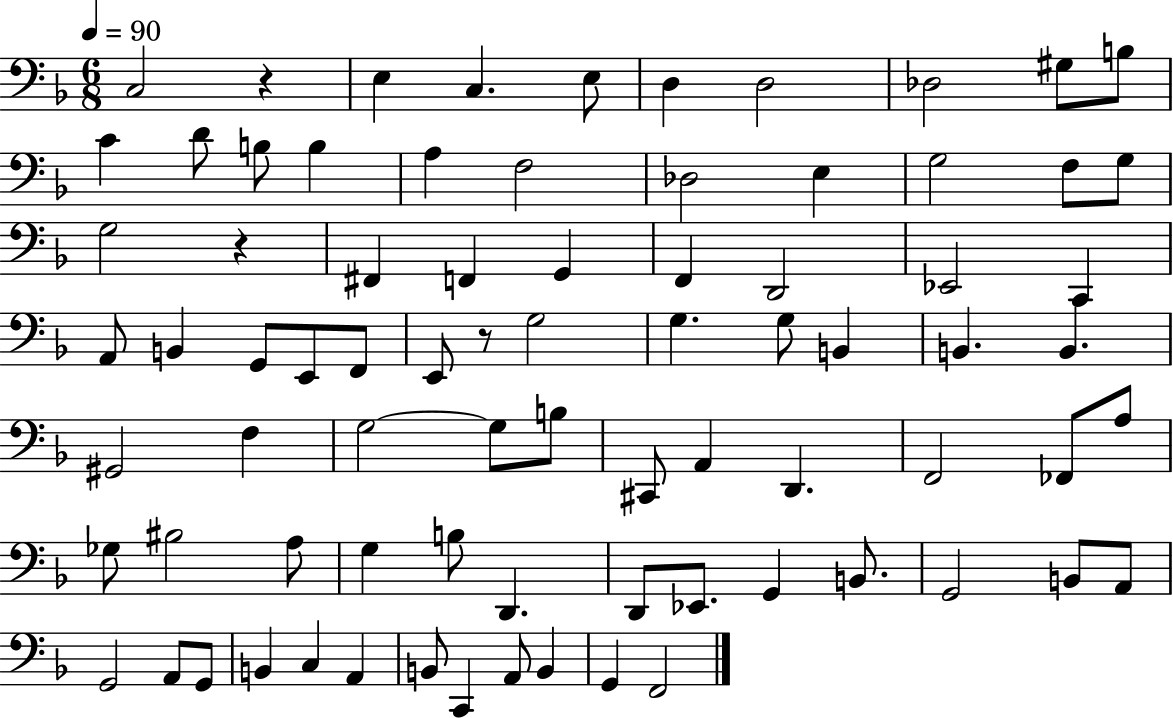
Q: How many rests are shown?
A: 3